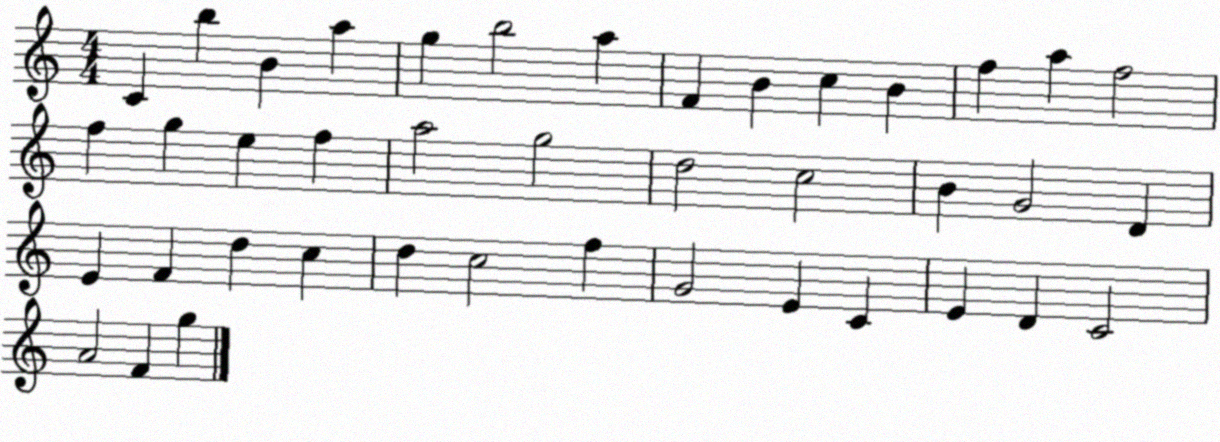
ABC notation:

X:1
T:
M:4/4
L:1/8
K:C
C2 b2 B2 a2 | g2 b4 a2 | F2 B2 c2 B2 | f2 a2 f4 |
f2 g2 e2 f2 | a4 g4 | d4 c4 | B2 G4 D2 |
E2 F2 d2 c2 | d2 c4 f2 | G4 E2 C2 | E2 D2 C4 |
A4 F2 g2 |]